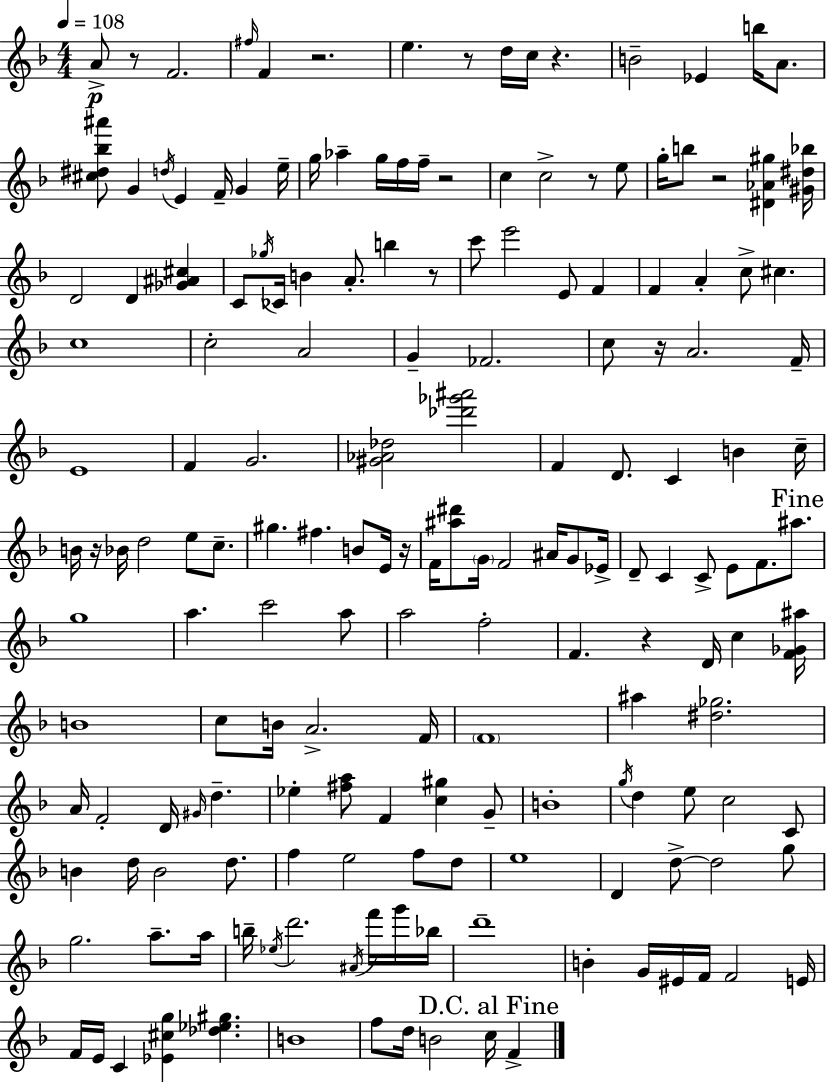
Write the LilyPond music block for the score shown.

{
  \clef treble
  \numericTimeSignature
  \time 4/4
  \key d \minor
  \tempo 4 = 108
  a'8->\p r8 f'2. | \grace { fis''16 } f'4 r2. | e''4. r8 d''16 c''16 r4. | b'2-- ees'4 b''16 a'8. | \break <cis'' dis'' bes'' ais'''>8 g'4 \acciaccatura { d''16 } e'4 f'16-- g'4 e''16-- | g''16 aes''4-- g''16 f''16 f''16-- r2 | c''4 c''2-> r8 e''8 | g''16-. b''8 r2 <dis' aes' gis''>4 <gis' dis'' bes''>16 | \break d'2 d'4 <ges' ais' cis''>4 | c'8 \acciaccatura { ges''16 } ces'16 b'4 a'8.-. b''4 r8 | c'''8 e'''2 e'8 f'4 | f'4 a'4-. c''8-> cis''4. | \break c''1 | c''2-. a'2 | g'4-- fes'2. | c''8 r16 a'2. f'16-- | \break e'1 | f'4 g'2. | <gis' aes' des''>2 <des''' ges''' ais'''>2 | f'4 d'8. c'4 b'4 c''16-- | \break b'16 r16 bes'16 d''2 e''8 c''8.-- | gis''4. fis''4. b'8 e'16 r16 | f'16 <ais'' dis'''>8 \parenthesize g'16 f'2 ais'16 g'8 ees'16-> | d'8-- c'4 c'8-> e'8 f'8. ais''8. | \break \once \override Score.RehearsalMark.break-visibility = #begin-of-line-invisible \once \override Score.RehearsalMark.self-alignment-X = #RIGHT \mark "Fine" g''1 | a''4. c'''2 a''8 | a''2 f''2-. | f'4. r4 d'16 c''4 <f' ges' ais''>16 | \break b'1 | c''8 b'16 a'2.-> f'16 | \parenthesize f'1 | ais''4 <dis'' ges''>2. | \break a'16 f'2-. d'16 \grace { gis'16 } d''4.-- | ees''4-. <fis'' a''>8 f'4 <c'' gis''>4 g'8-- | b'1-. | \acciaccatura { g''16 } d''4 e''8 c''2 c'8 | \break b'4 d''16 b'2 d''8. | f''4 e''2 f''8 d''8 | e''1 | d'4 d''8->~ d''2 g''8 | \break g''2. a''8.-- a''16 | b''16-- \acciaccatura { ees''16 } d'''2. \acciaccatura { ais'16 } f'''16 g'''16 bes''16 | d'''1-- | b'4-. g'16 eis'16 f'16 f'2 e'16 | \break f'16 e'16 c'4 <ees' cis'' g''>4 <des'' ees'' gis''>4. | b'1 | f''8 d''16 b'2 c''16 f'4-> | \once \override Score.RehearsalMark.break-visibility = #begin-of-line-invisible \once \override Score.RehearsalMark.self-alignment-X = #RIGHT \mark "D.C. al Fine" \bar "|."
}